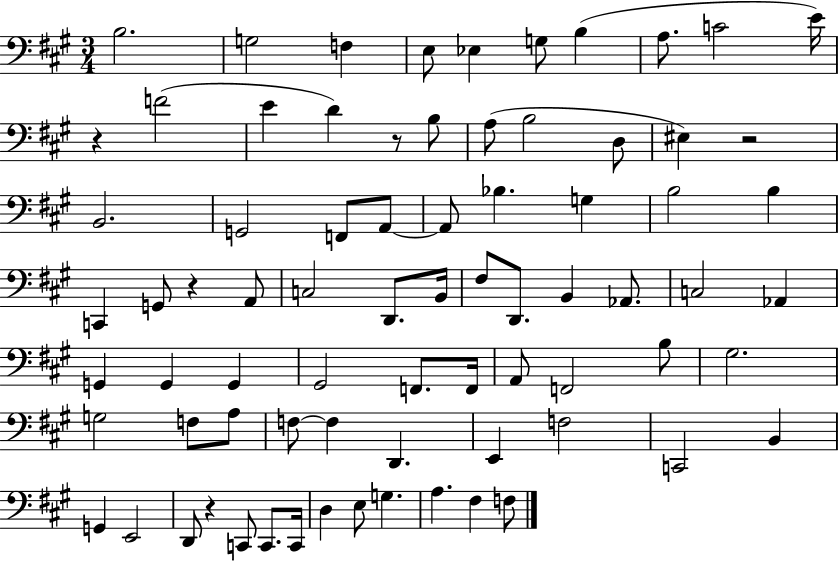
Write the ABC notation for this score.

X:1
T:
M:3/4
L:1/8
K:A clef=bass
B,6 | =G,4 =F,2 | E, _E,2 =G, (B,2 | A,3/2 =C4 E/2) |
z2 (=F4 | E2 D2) z B, | (A, B,4 D, | ^E,2) z4 |
B,,6 | =G,,4 =F,, A,,- | A,, _B,3 =G,2 | B,4 B,2 |
=C,,2 =G,, z2 A,, | =C,4 D,,3/2 B,,/2 | F, D,,3/2 B,,2 _A,,3/2 | =C,4 _A,,2 |
=G,,2 =G,,2 =G,,2 | G,,4 =F,,3/2 =F,,/2 | A,, =F,,4 B, | G,6 |
=G,4 =F, A, | =F,- =F,2 D,,3 | E,,2 =F,4 | =C,,4 B,,2 |
=G,,2 E,,4 | D,, z2 =C,, =C,,3/2 =C,,/2 | D,2 E, =G,3 | A,3 F,2 =F, |]